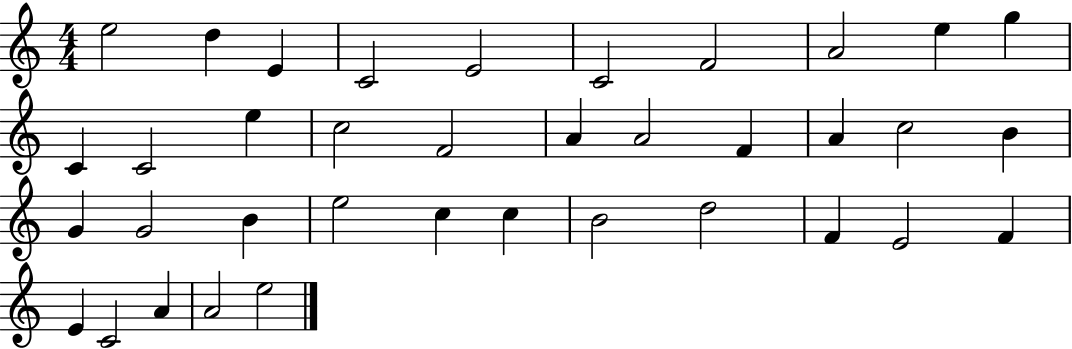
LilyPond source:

{
  \clef treble
  \numericTimeSignature
  \time 4/4
  \key c \major
  e''2 d''4 e'4 | c'2 e'2 | c'2 f'2 | a'2 e''4 g''4 | \break c'4 c'2 e''4 | c''2 f'2 | a'4 a'2 f'4 | a'4 c''2 b'4 | \break g'4 g'2 b'4 | e''2 c''4 c''4 | b'2 d''2 | f'4 e'2 f'4 | \break e'4 c'2 a'4 | a'2 e''2 | \bar "|."
}